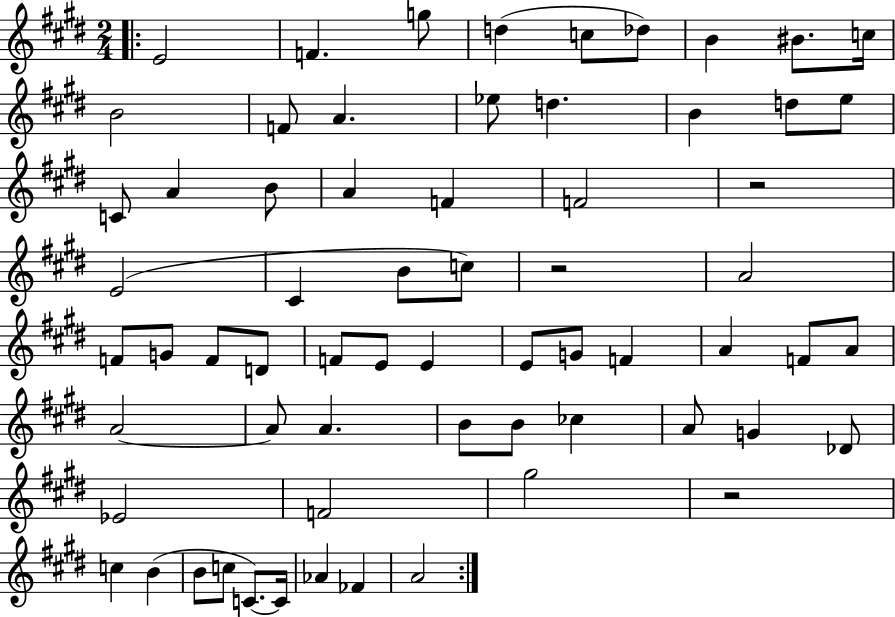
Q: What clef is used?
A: treble